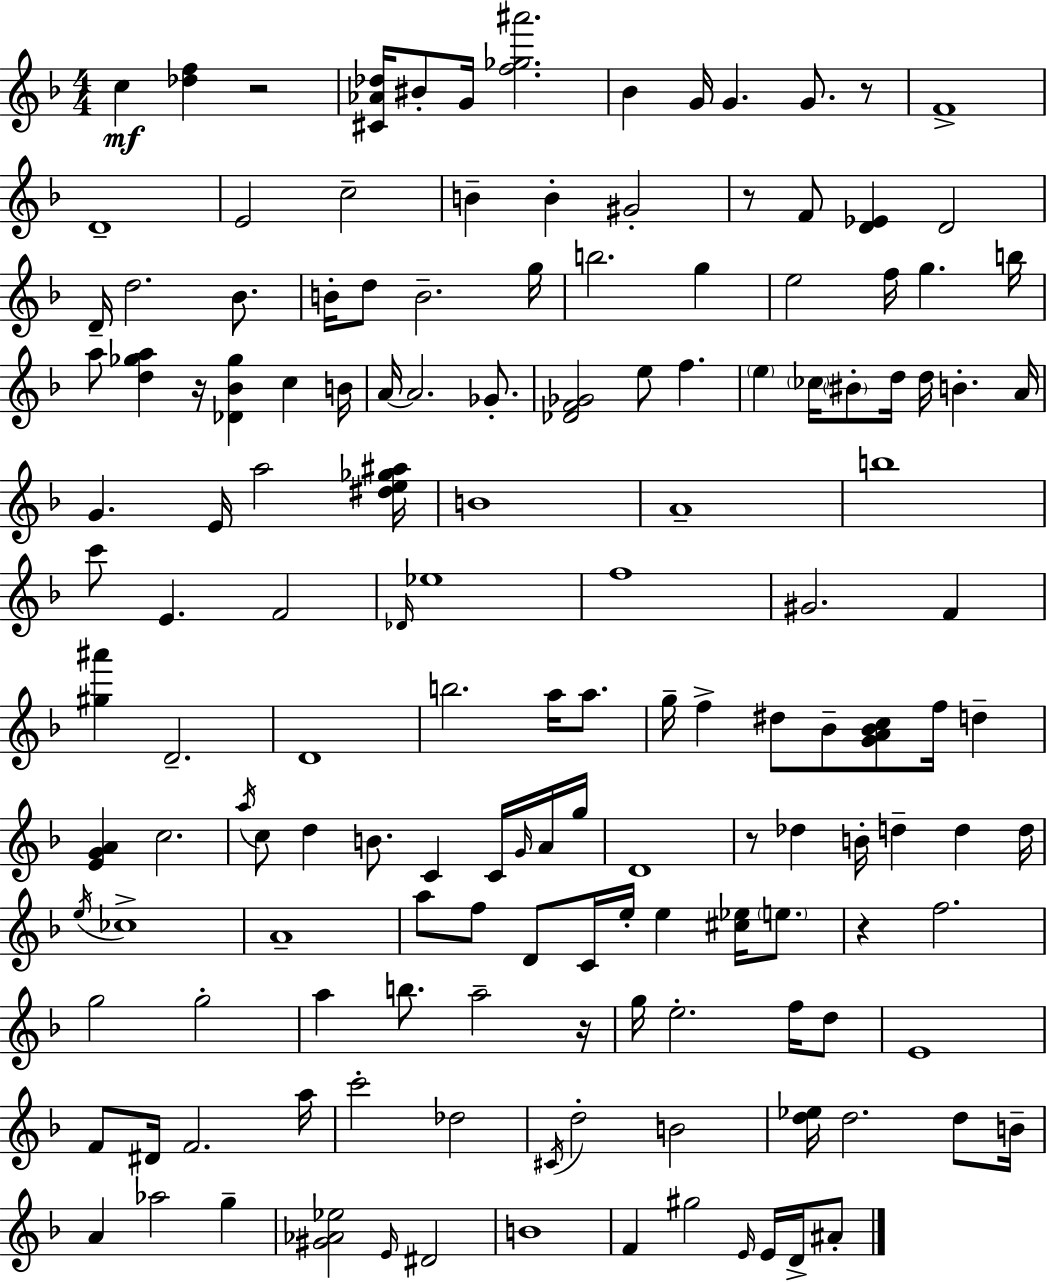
{
  \clef treble
  \numericTimeSignature
  \time 4/4
  \key d \minor
  c''4\mf <des'' f''>4 r2 | <cis' aes' des''>16 bis'8-. g'16 <f'' ges'' ais'''>2. | bes'4 g'16 g'4. g'8. r8 | f'1-> | \break d'1-- | e'2 c''2-- | b'4-- b'4-. gis'2-. | r8 f'8 <d' ees'>4 d'2 | \break d'16-- d''2. bes'8. | b'16-. d''8 b'2.-- g''16 | b''2. g''4 | e''2 f''16 g''4. b''16 | \break a''8 <d'' ges'' a''>4 r16 <des' bes' ges''>4 c''4 b'16 | a'16~ a'2. ges'8.-. | <des' f' ges'>2 e''8 f''4. | \parenthesize e''4 \parenthesize ces''16 \parenthesize bis'8-. d''16 d''16 b'4.-. a'16 | \break g'4. e'16 a''2 <dis'' e'' ges'' ais''>16 | b'1 | a'1-- | b''1 | \break c'''8 e'4. f'2 | \grace { des'16 } ees''1 | f''1 | gis'2. f'4 | \break <gis'' ais'''>4 d'2.-- | d'1 | b''2. a''16 a''8. | g''16-- f''4-> dis''8 bes'8-- <g' a' bes' c''>8 f''16 d''4-- | \break <e' g' a'>4 c''2. | \acciaccatura { a''16 } c''8 d''4 b'8. c'4 c'16 \grace { g'16 } a'16 g''16 | d'1 | r8 des''4 b'16-. d''4-- d''4 d''16 | \break \acciaccatura { e''16 } ces''1-> | a'1-- | a''8 f''8 d'8 c'16 e''16-. e''4 <cis'' ees''>16 \parenthesize e''8. | r4 f''2. | \break g''2 g''2-. | a''4 b''8. a''2-- r16 | g''16 e''2.-. f''16 d''8 | e'1 | \break f'8 dis'16 f'2. a''16 | c'''2-. des''2 | \acciaccatura { cis'16 } d''2-. b'2 | <d'' ees''>16 d''2. d''8 b'16-- | \break a'4 aes''2 g''4-- | <gis' aes' ees''>2 \grace { e'16 } dis'2 | b'1 | f'4 gis''2 \grace { e'16 } e'16 d'16-> ais'8-. | \break \bar "|."
}